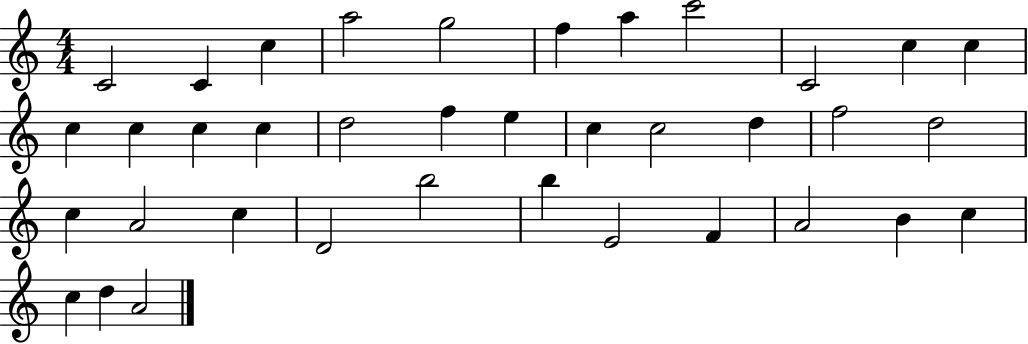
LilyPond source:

{
  \clef treble
  \numericTimeSignature
  \time 4/4
  \key c \major
  c'2 c'4 c''4 | a''2 g''2 | f''4 a''4 c'''2 | c'2 c''4 c''4 | \break c''4 c''4 c''4 c''4 | d''2 f''4 e''4 | c''4 c''2 d''4 | f''2 d''2 | \break c''4 a'2 c''4 | d'2 b''2 | b''4 e'2 f'4 | a'2 b'4 c''4 | \break c''4 d''4 a'2 | \bar "|."
}